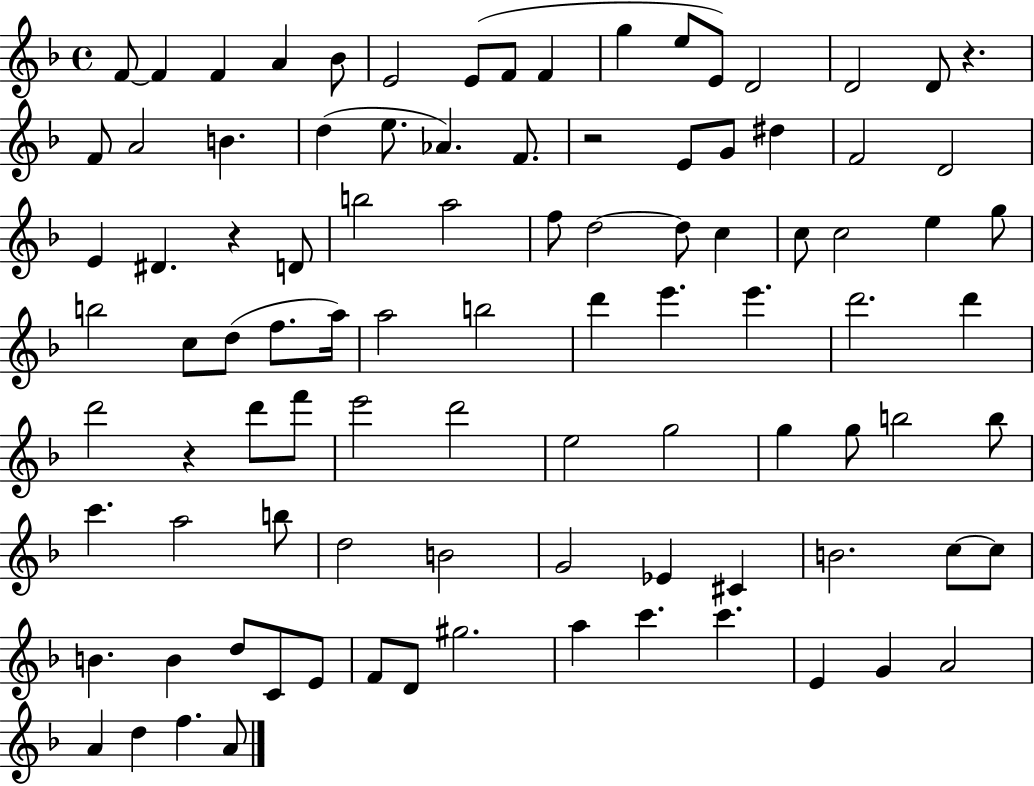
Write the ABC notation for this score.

X:1
T:
M:C
L:1/8
K:F
F- F2 F2 A2 B | E4 (E F F2 | g2 e E) D4 | D4 D z3 |
F A4 =B3 | (d2 e3/2 _A3) F3/2 | z4 E G ^d2 | F4 D4 |
E2 ^D3 z2 =D | =b4 a4 | f d4- d c2 | c c4 e2 g |
=b4 c (d f3/2 a/2) | a4 =b4 | d'2 e'3 e'3 | d'6 d'2 |
d'4 z2 d' f' | e'4 d'4 | e4 g4 | g2 g =b4 =b |
c'3 a4 =b | d4 =B4 | G4 _E2 ^C2 | =B6 c- c |
=B3 =B2 d C E | F D ^g6 | a2 c'3 c'3 | E2 G2 A4 |
A2 d2 f3 A |]